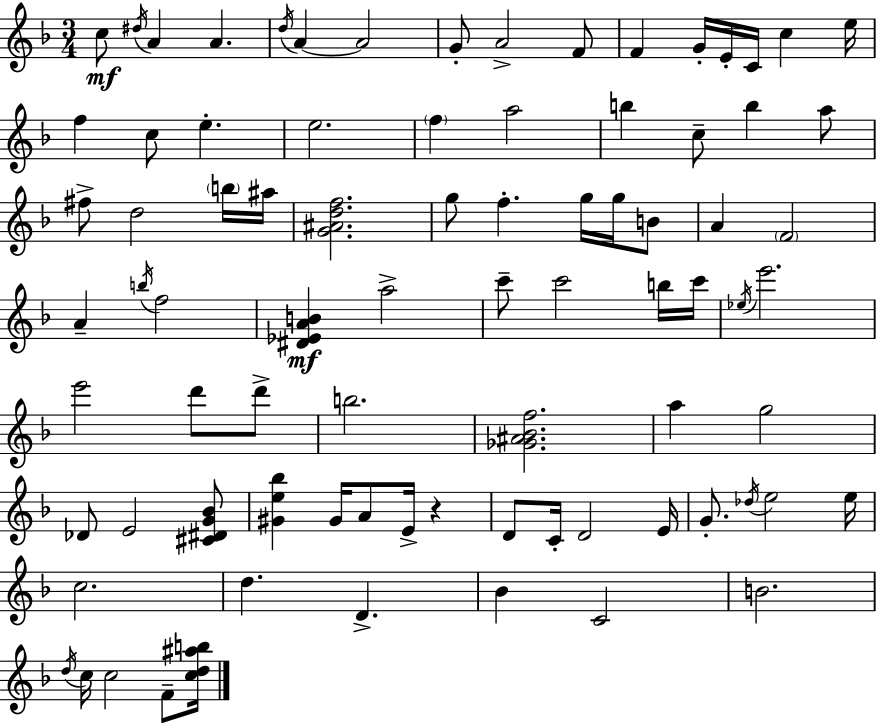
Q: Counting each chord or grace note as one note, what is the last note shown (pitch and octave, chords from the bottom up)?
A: [C5,D5,A#5,B5]